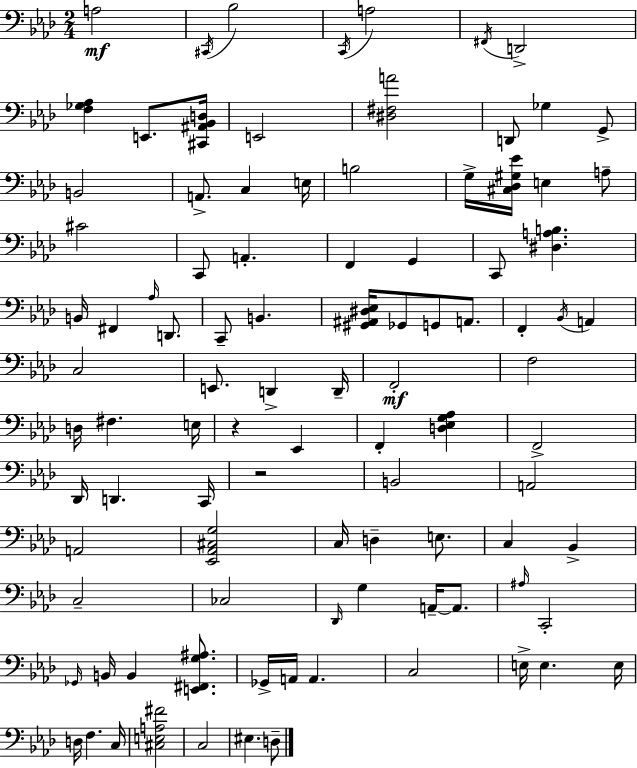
{
  \clef bass
  \numericTimeSignature
  \time 2/4
  \key f \minor
  a2\mf | \acciaccatura { cis,16 } bes2 | \acciaccatura { c,16 } a2 | \acciaccatura { fis,16 } d,2-> | \break <f ges aes>4 e,8. <cis, ais, bes, d>16 | e,2 | <dis fis a'>2 | d,8 ges4 g,8-> | \break b,2 | a,8.-> c4 e16 | b2 | g16-> <cis des gis ees'>16 e4 a8-- | \break cis'2 | c,8 a,4.-. | f,4 g,4 | c,8 <dis a b>4. | \break b,16 fis,4 \grace { aes16 } d,8. | c,8-- b,4. | <gis, ais, dis ees>16 ges,8 g,8 a,8. | f,4-. \acciaccatura { bes,16 } a,4 | \break c2 | e,8. d,4-> d,16-- | f,2-.\mf | f2 | \break d16 fis4. e16 | r4 ees,4 | f,4-. <d ees g aes>4 | f,2-> | \break des,16 d,4. c,16 | r2 | b,2 | a,2 | \break a,2 | <ees, aes, cis g>2 | c16 d4-- e8. | c4 bes,4-> | \break c2-- | ces2 | \grace { des,16 } g4 a,16--~ a,8. | \grace { ais16 } c,2-. | \break \grace { ges,16 } b,16 b,4 <e, fis, g ais>8. | ges,16-> a,16 a,4. | c2 | e16-> e4. e16 | \break d16 f4. c16 | <cis e a fis'>2 | c2 | eis4. d8-- | \break \bar "|."
}